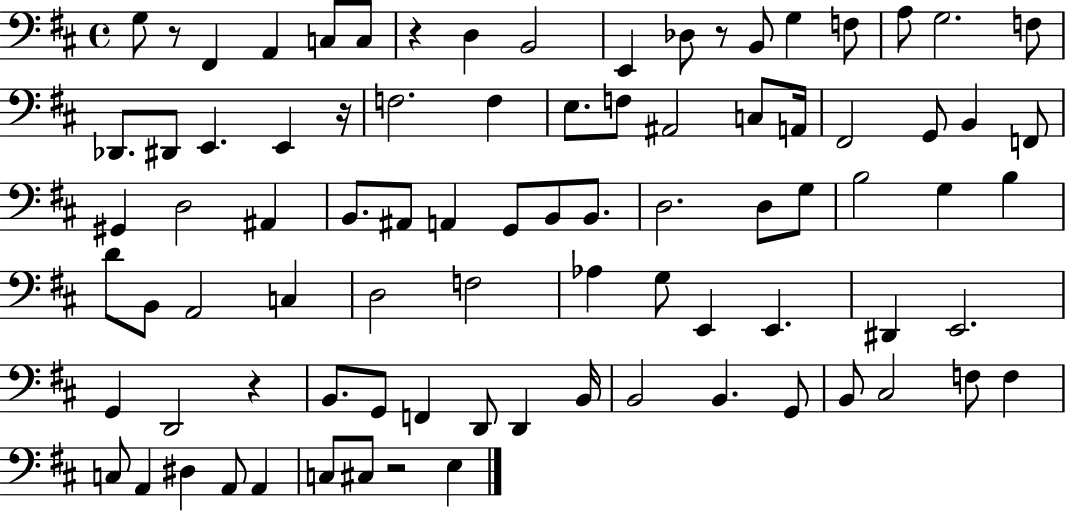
X:1
T:
M:C
L:1/8
K:D clef=bass
G, z F,,2 A,,2 =C, =C, | z2 D,2 B,,4 | E,,2 _D, z B,, G,2 =F, | A, G,6 =F, |
_D,,3/2 ^D,, E,,3 E,,2 z/2 | =F,6 =F,2 | E,3/2 =F, ^A,,4 =C, =A,,/2 | F,,4 G,, B,,2 =F,, |
^G,,2 D,4 ^A,,2 | B,,3/2 ^A,, =A,,2 G,, B,, B,,3/2 | D,6 D, G, | B,4 G,2 B,2 |
D B,, A,,4 =C,2 | D,4 =F,4 | _A,2 G, E,,2 E,,3 | ^D,,2 E,,6 |
G,,2 D,,4 z2 | B,,3/2 G,, =F,,2 D,, D,,2 B,,/2 | B,,4 B,,3 G,, | B,, C,4 =F, =F,2 |
=C, A,,2 ^D,2 A,, A,,2 | =C, ^C, z4 E,2 |]